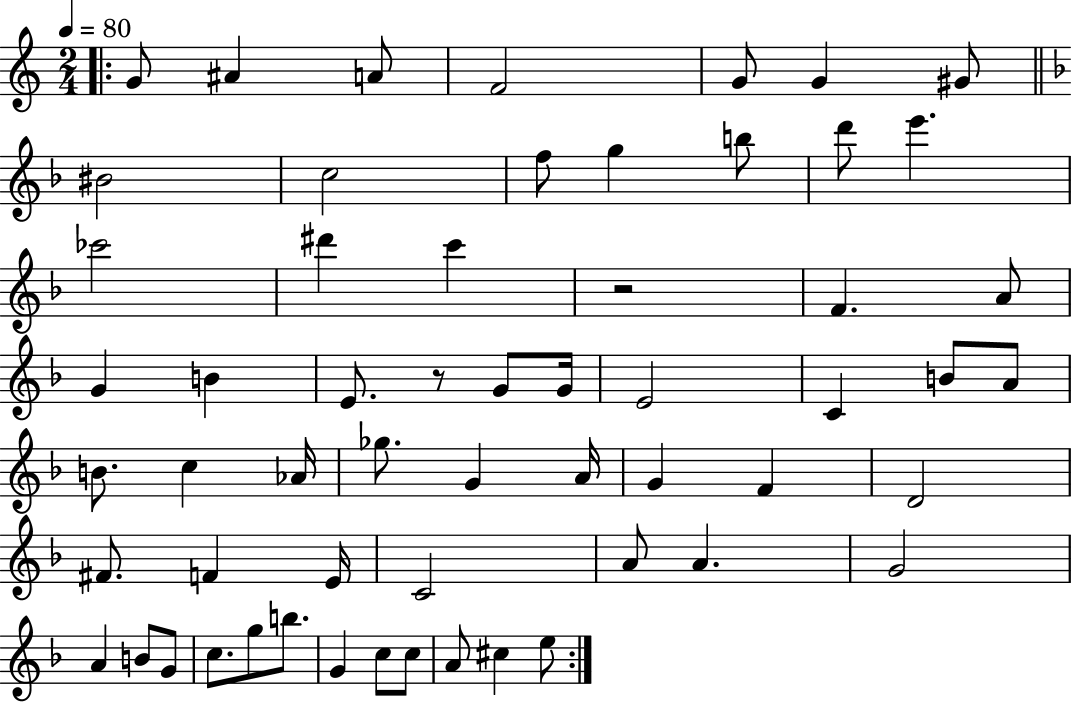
G4/e A#4/q A4/e F4/h G4/e G4/q G#4/e B#4/h C5/h F5/e G5/q B5/e D6/e E6/q. Cb6/h D#6/q C6/q R/h F4/q. A4/e G4/q B4/q E4/e. R/e G4/e G4/s E4/h C4/q B4/e A4/e B4/e. C5/q Ab4/s Gb5/e. G4/q A4/s G4/q F4/q D4/h F#4/e. F4/q E4/s C4/h A4/e A4/q. G4/h A4/q B4/e G4/e C5/e. G5/e B5/e. G4/q C5/e C5/e A4/e C#5/q E5/e